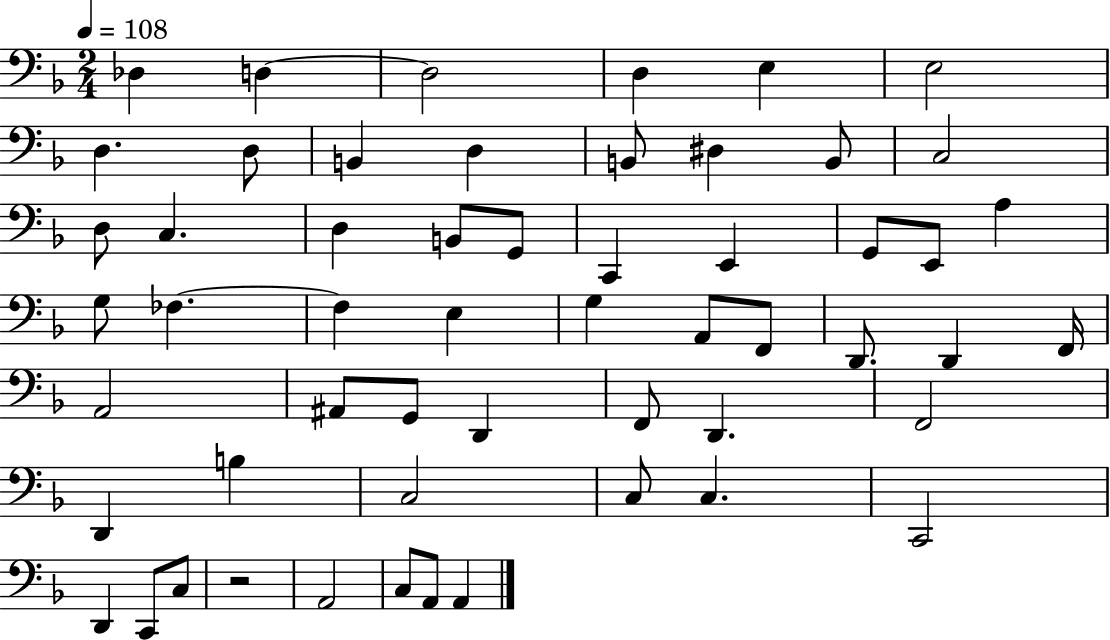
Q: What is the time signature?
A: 2/4